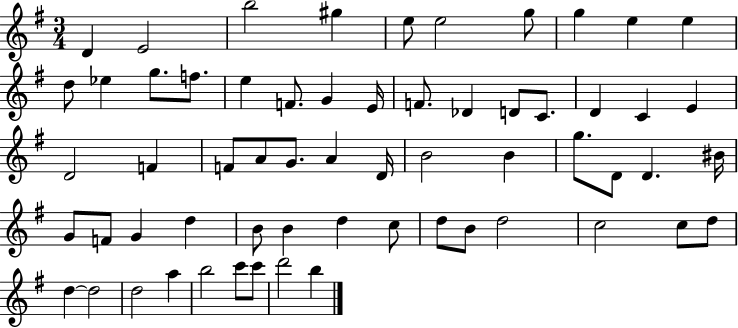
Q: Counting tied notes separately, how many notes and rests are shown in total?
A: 61